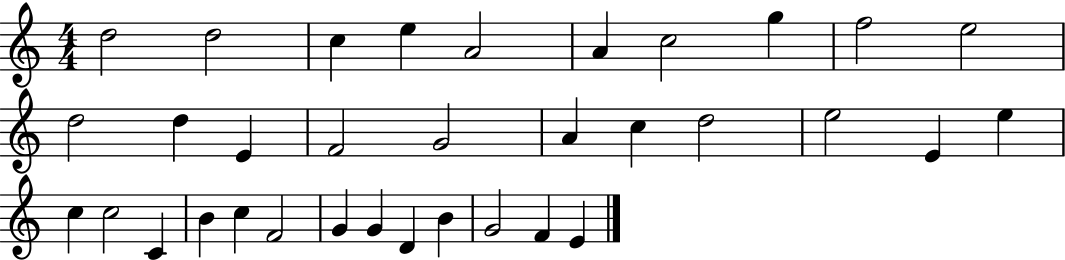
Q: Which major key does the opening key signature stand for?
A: C major